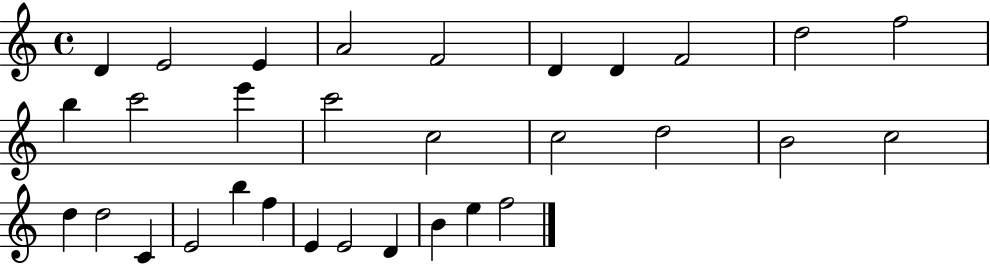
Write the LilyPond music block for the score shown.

{
  \clef treble
  \time 4/4
  \defaultTimeSignature
  \key c \major
  d'4 e'2 e'4 | a'2 f'2 | d'4 d'4 f'2 | d''2 f''2 | \break b''4 c'''2 e'''4 | c'''2 c''2 | c''2 d''2 | b'2 c''2 | \break d''4 d''2 c'4 | e'2 b''4 f''4 | e'4 e'2 d'4 | b'4 e''4 f''2 | \break \bar "|."
}